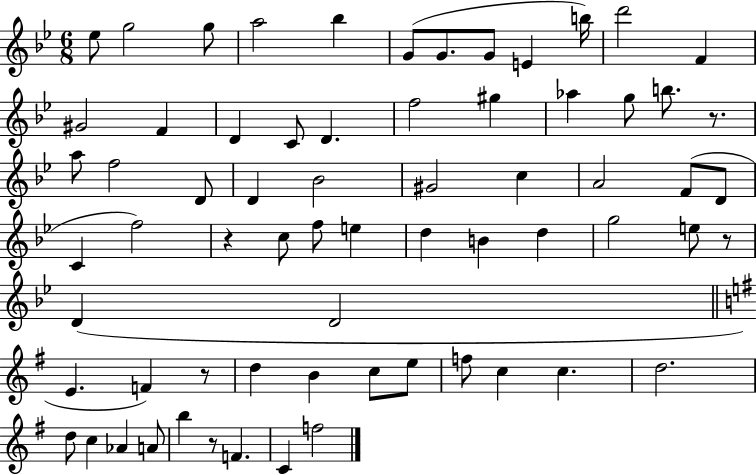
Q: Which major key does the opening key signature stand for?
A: Bb major